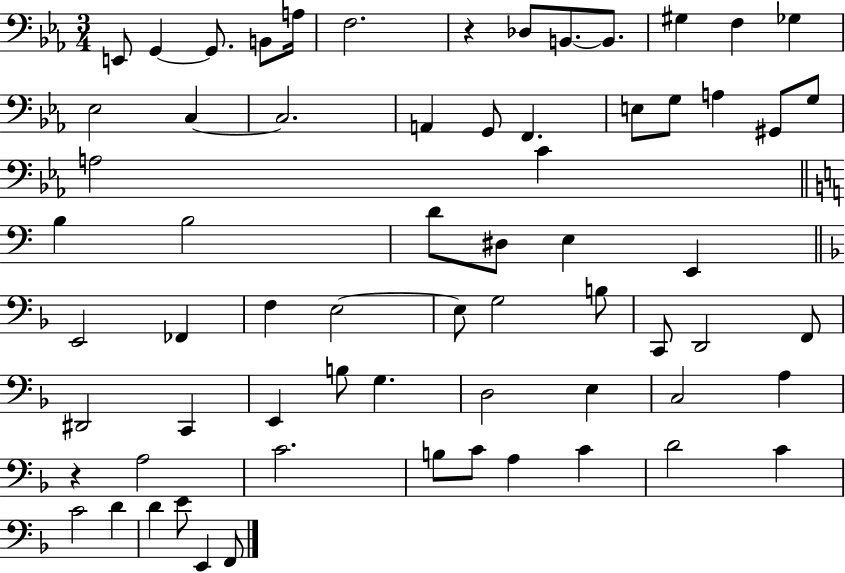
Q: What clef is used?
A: bass